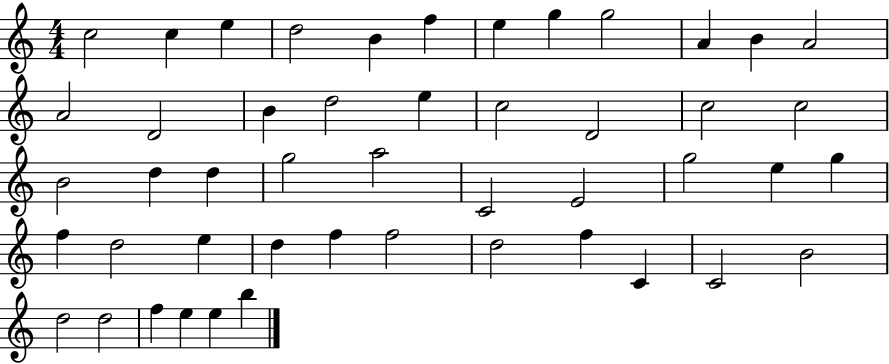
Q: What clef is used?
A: treble